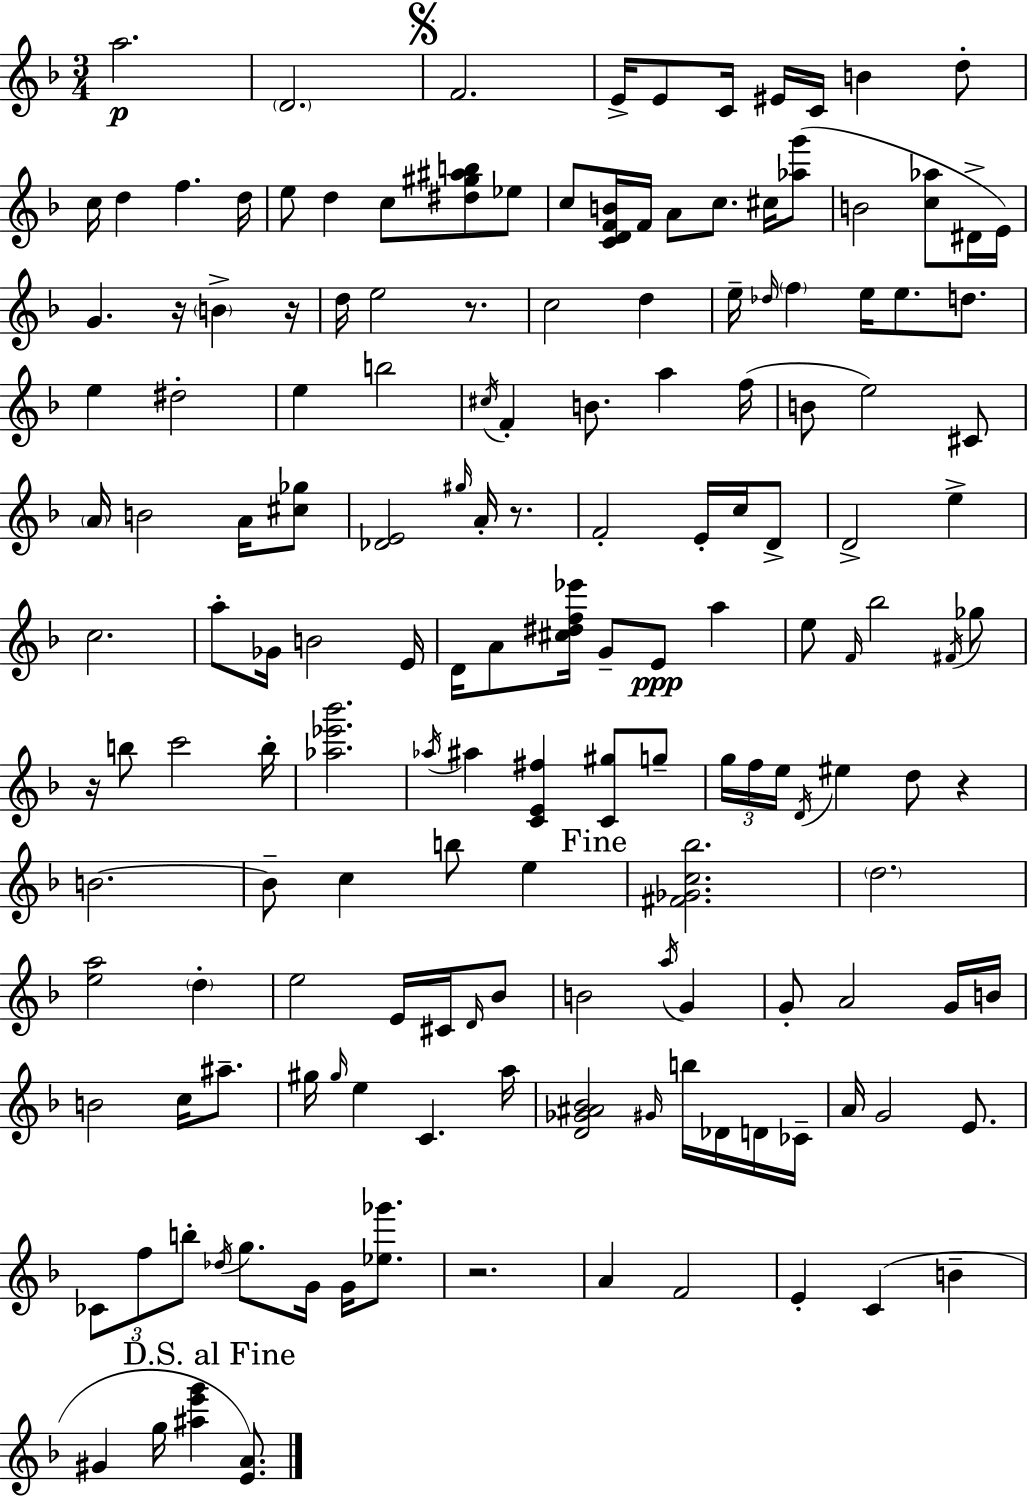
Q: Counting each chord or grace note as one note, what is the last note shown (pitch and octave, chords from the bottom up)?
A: [E4,A4]